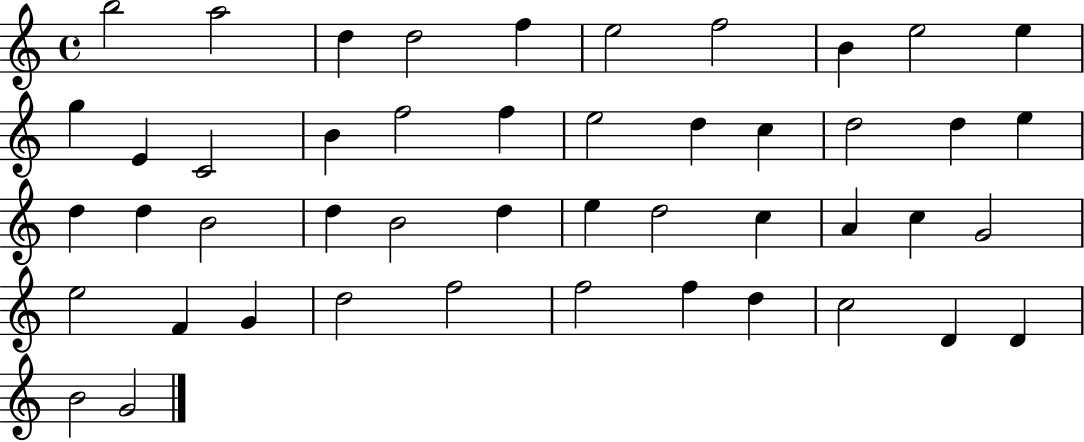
B5/h A5/h D5/q D5/h F5/q E5/h F5/h B4/q E5/h E5/q G5/q E4/q C4/h B4/q F5/h F5/q E5/h D5/q C5/q D5/h D5/q E5/q D5/q D5/q B4/h D5/q B4/h D5/q E5/q D5/h C5/q A4/q C5/q G4/h E5/h F4/q G4/q D5/h F5/h F5/h F5/q D5/q C5/h D4/q D4/q B4/h G4/h